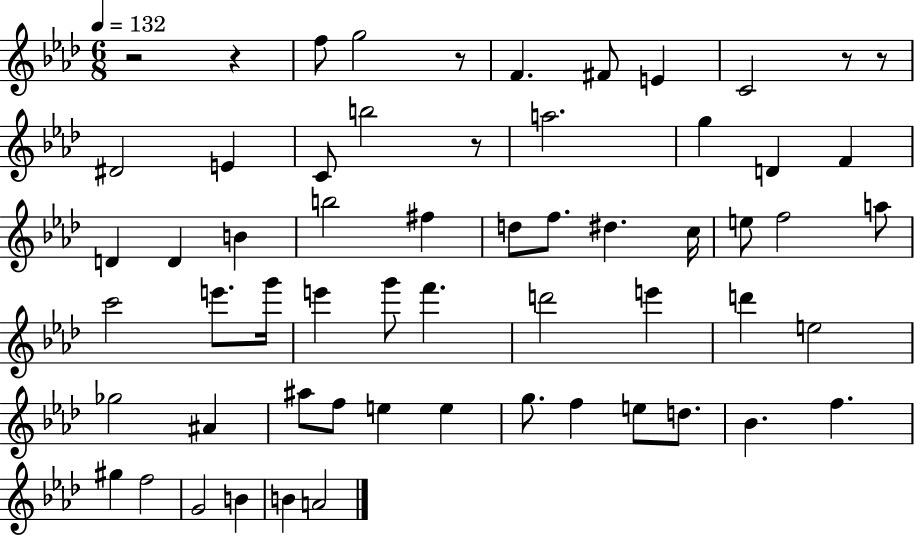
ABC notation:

X:1
T:
M:6/8
L:1/8
Q:1/4=132
K:Ab
z4 z2 | f g4 z | F3 ^F =E2 | C4 z z |
^D4 =E2 | C =b4 z | =a6 | g2 =D2 F2 |
=D2 =D2 =B2 | =b4 ^f2 | =d f3/2 ^d3 c/2 | =e f4 =a |
c'4 =e'3/2 g'/2 | =e'2 g' f'3 | =d'4 =e'2 | =d'2 =e4 |
_g4 ^A2 | ^a f =e2 =e2 | g3/2 f2 =e =d3/2 | B3 f3 |
^g2 f4 | G4 =B2 | =B2 =A4 |]